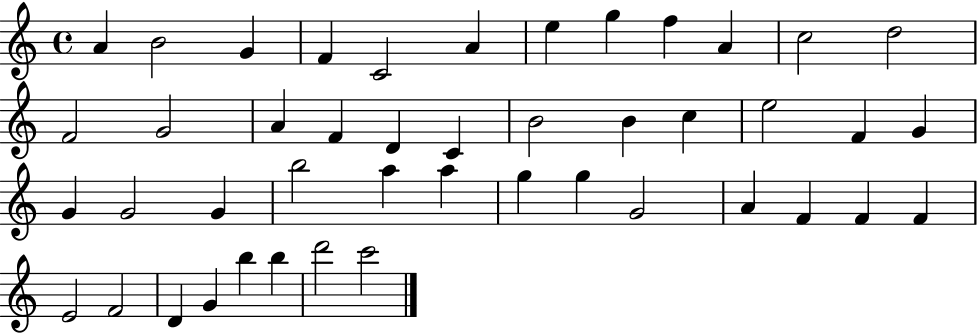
A4/q B4/h G4/q F4/q C4/h A4/q E5/q G5/q F5/q A4/q C5/h D5/h F4/h G4/h A4/q F4/q D4/q C4/q B4/h B4/q C5/q E5/h F4/q G4/q G4/q G4/h G4/q B5/h A5/q A5/q G5/q G5/q G4/h A4/q F4/q F4/q F4/q E4/h F4/h D4/q G4/q B5/q B5/q D6/h C6/h